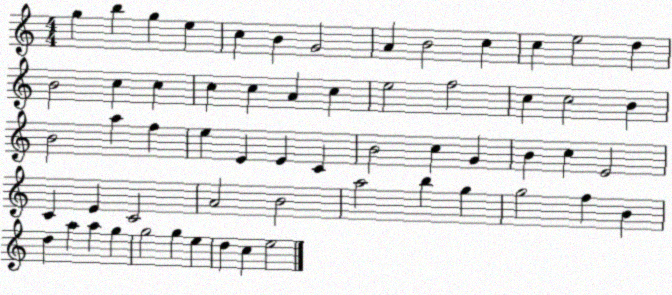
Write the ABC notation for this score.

X:1
T:
M:4/4
L:1/8
K:C
g2 b2 g2 e2 | c2 B2 G4 | A2 B4 c2 | c2 e4 d2 |
B4 c2 c2 | c2 c2 A2 c2 | e4 f4 | c2 c4 B2 |
B4 a2 f2 | e2 E2 E2 C2 | B4 c2 G2 | B2 c2 E4 |
C2 E2 C4 | A4 B4 | a4 b2 g2 | g4 f2 B2 |
d2 a2 a2 g2 | g4 g2 e2 | d2 c2 e4 |]